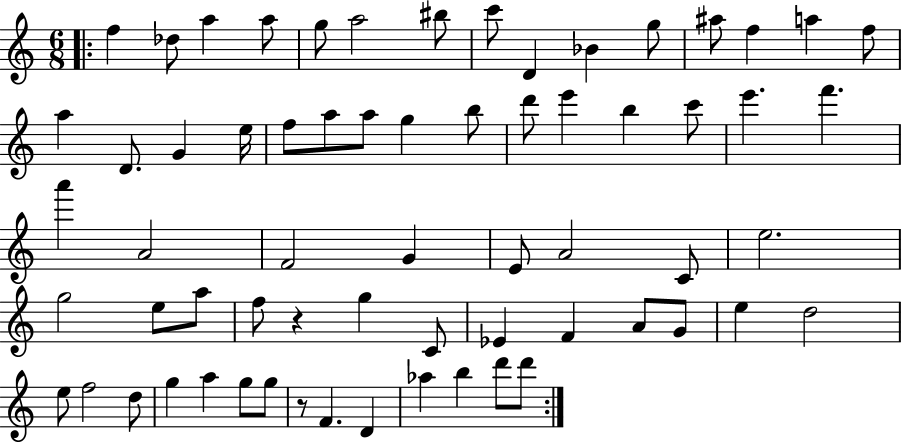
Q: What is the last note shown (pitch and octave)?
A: D6